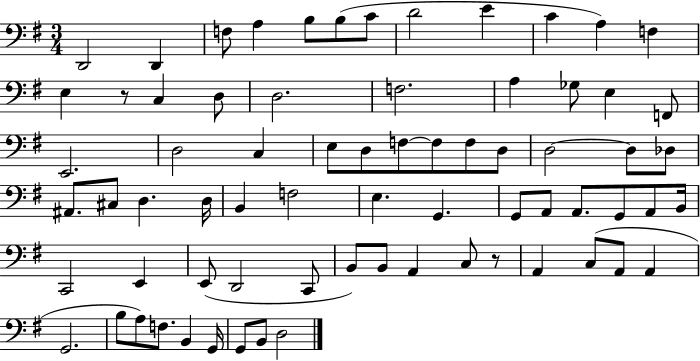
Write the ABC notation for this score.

X:1
T:
M:3/4
L:1/8
K:G clef=bass
D,,4 D,,2 | =F, A,2 B, (B, C | D4 E2 | C2 A,2) =F,2 |
E,2 z C,2 D, | D,6 | =F,6 | A,2 _G, E,2 =F,, |
E,,6 | D,4 C,2 | E, D, =F,- =F, =F, D, | D,4- D, _D, |
^A,,3/2 ^C, D,3 D,/2 | B,,2 =F,4 | E,3 G,,3 | G,, A,, A,,3/2 G,, A,, B,,/2 |
C,,4 E,,2 | (E,, D,,4 C,, | B,,) B,, A,,2 C, z | A,,2 (C, A,, A,,2 |
G,,6 | B, A,) =F,3/2 B,,2 G,,/2 | G,, B,, D,4 |]